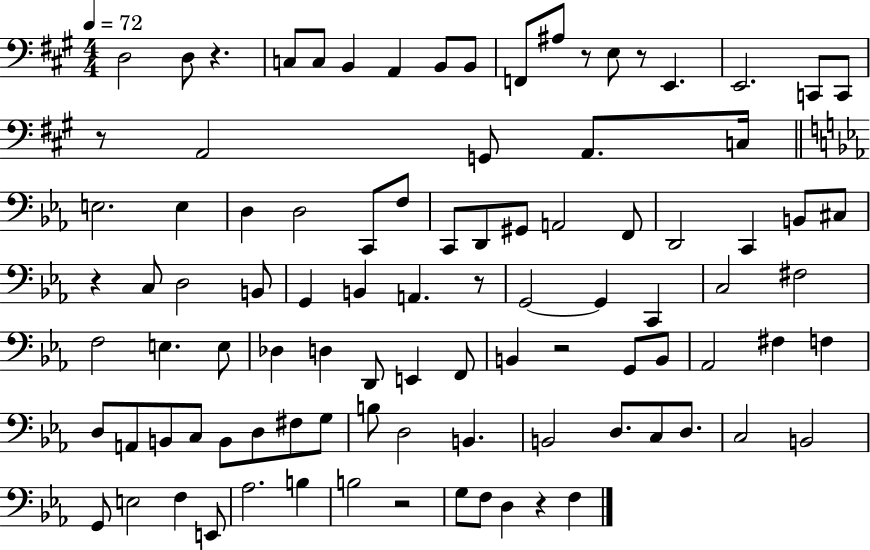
{
  \clef bass
  \numericTimeSignature
  \time 4/4
  \key a \major
  \tempo 4 = 72
  d2 d8 r4. | c8 c8 b,4 a,4 b,8 b,8 | f,8 ais8 r8 e8 r8 e,4. | e,2. c,8 c,8 | \break r8 a,2 g,8 a,8. c16 | \bar "||" \break \key c \minor e2. e4 | d4 d2 c,8 f8 | c,8 d,8 gis,8 a,2 f,8 | d,2 c,4 b,8 cis8 | \break r4 c8 d2 b,8 | g,4 b,4 a,4. r8 | g,2~ g,4 c,4 | c2 fis2 | \break f2 e4. e8 | des4 d4 d,8 e,4 f,8 | b,4 r2 g,8 b,8 | aes,2 fis4 f4 | \break d8 a,8 b,8 c8 b,8 d8 fis8 g8 | b8 d2 b,4. | b,2 d8. c8 d8. | c2 b,2 | \break g,8 e2 f4 e,8 | aes2. b4 | b2 r2 | g8 f8 d4 r4 f4 | \break \bar "|."
}